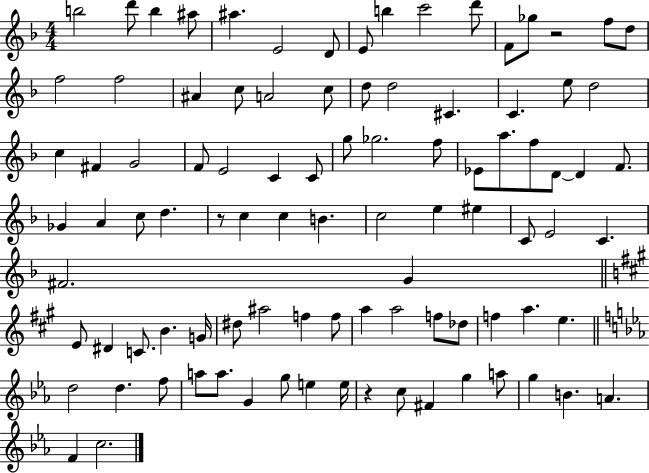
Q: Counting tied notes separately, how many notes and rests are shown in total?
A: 95